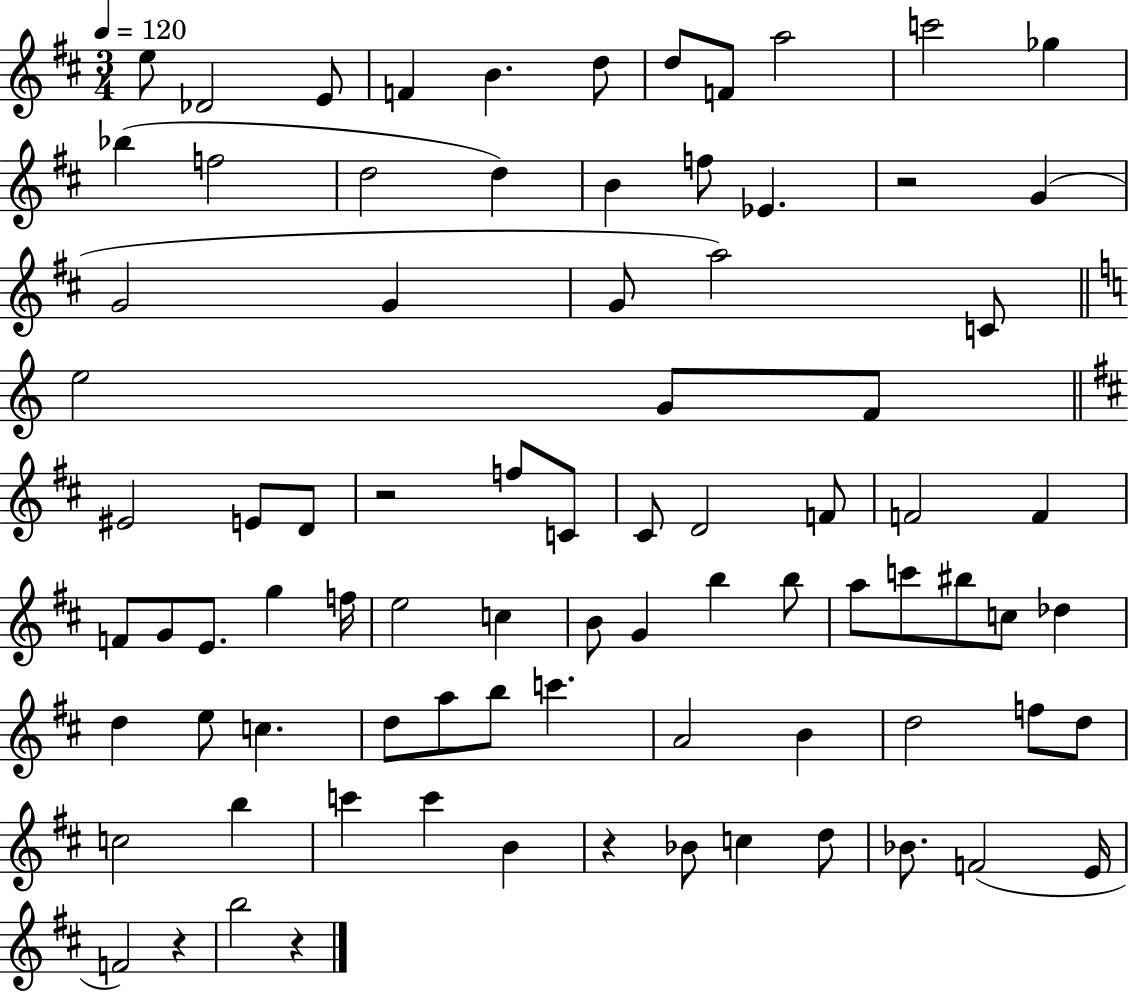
X:1
T:
M:3/4
L:1/8
Q:1/4=120
K:D
e _D4 E | =F2 B3 d | d =F a4 | =c'4 _g2 |
(_b2 =f4 | d4 d2) | B2 =f _E3 | z4 (G2 |
G4 G2 | G a4) =C ||
K:C
e4 G F ||
K:D
^E4 =E D | z4 =f =C | C D4 =F | =F4 =F2 |
=F G E3/2 g2 =f/2 | e4 =c2 | B G2 b2 b | a =c' ^b =c _d2 |
d2 e =c3 | d a b =c'3 | A4 B2 | d4 =f d |
=c4 b2 | =c'2 =c'2 B2 | z2 _B =c2 d | _B3/2 (=F4 E/2 |
=F4) z2 | b4 z2 |]